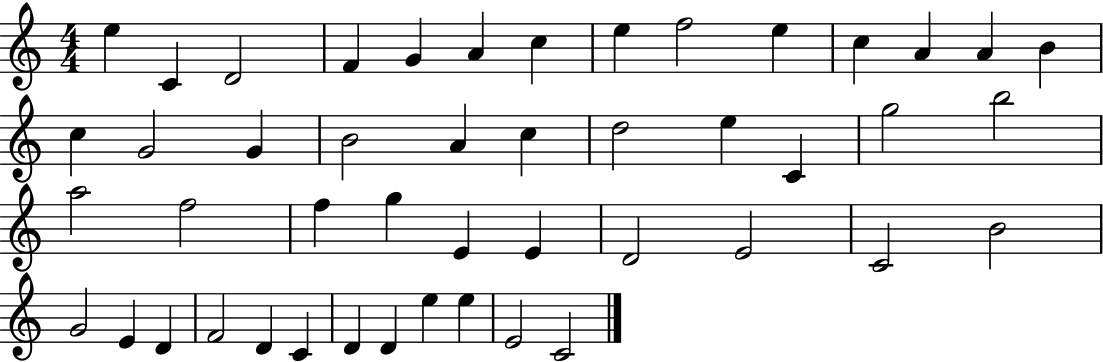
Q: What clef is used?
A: treble